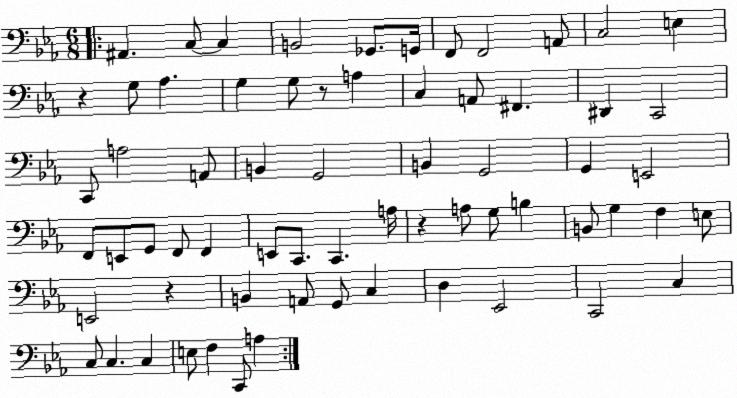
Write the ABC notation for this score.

X:1
T:
M:6/8
L:1/8
K:Eb clef=bass
|: ^A,,3 C,- C,2 | =B,,4 _G,,3/2 =G,,/2 | F,, F,,4 =A,, | C,4 =E,2 |
z2 G, A,3 | G,2 G, z =A,2 | C,2 =A,, ^F,,3 | ^D,,2 C,,4 |
C,, =A,4 =A,, | =B,,2 G,,4 | =B,,2 G,,4 | G,,2 =E,,4 |
F,, =E,, G,, F,, F,,2 | =E,, C,,3/2 C,,3 =A,/2 | z2 =A, G, =B,2 | =B,, G,2 F,2 =E, |
=E,,4 z2 | =B,,2 =A,, G,, C,2 | D,2 E,,4 | C,,4 C,2 |
C, C,3 C,2 | =E, F,2 C,, =A,2 :|